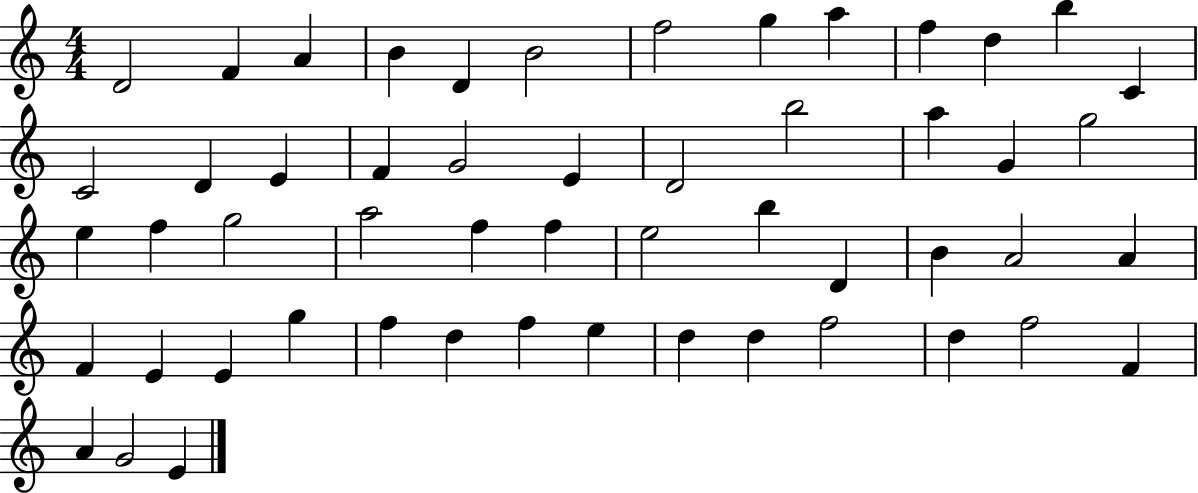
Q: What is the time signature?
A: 4/4